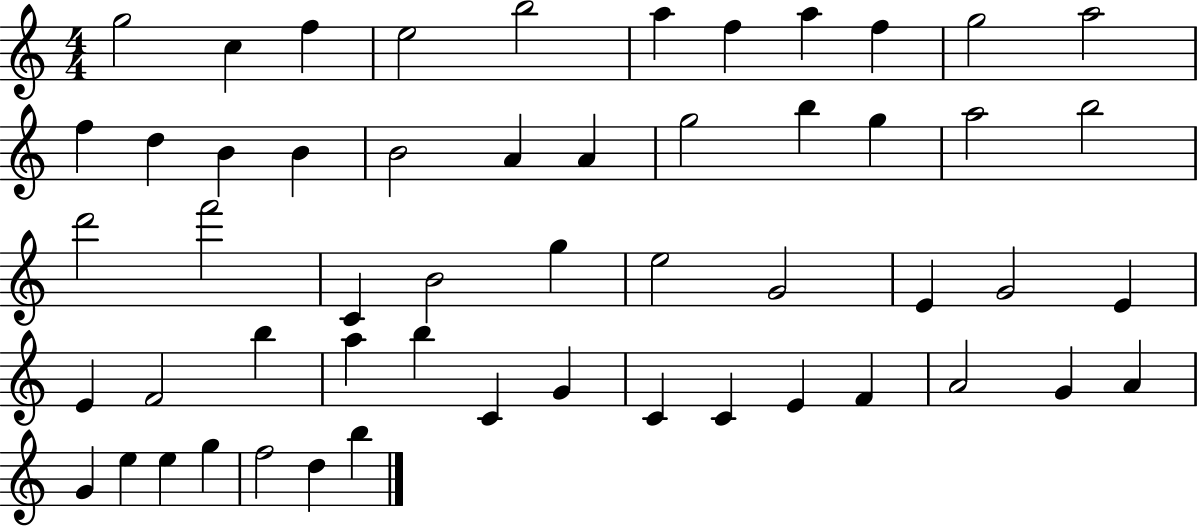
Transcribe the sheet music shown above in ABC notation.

X:1
T:
M:4/4
L:1/8
K:C
g4 c2 f2 | e4 b4 | a2 f2 a2 f2 | g4 a4 |
f2 d2 B2 B2 | B4 A2 A2 | g4 b2 g2 | a4 b4 |
d'4 f'4 | C2 B4 g2 | e4 G4 | E2 G4 E2 |
E2 F4 b2 | a2 b2 C2 G2 | C2 C2 E2 F2 | A4 G2 A2 |
G2 e2 e2 g2 | f4 d2 b2 |]